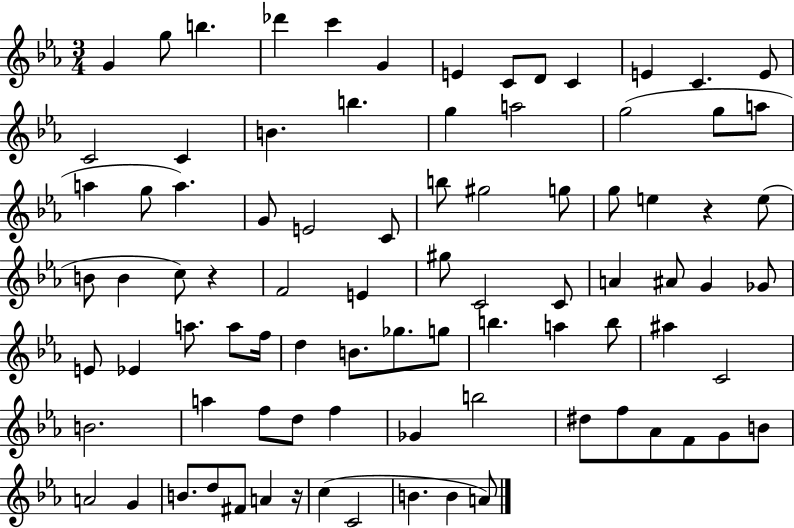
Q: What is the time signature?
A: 3/4